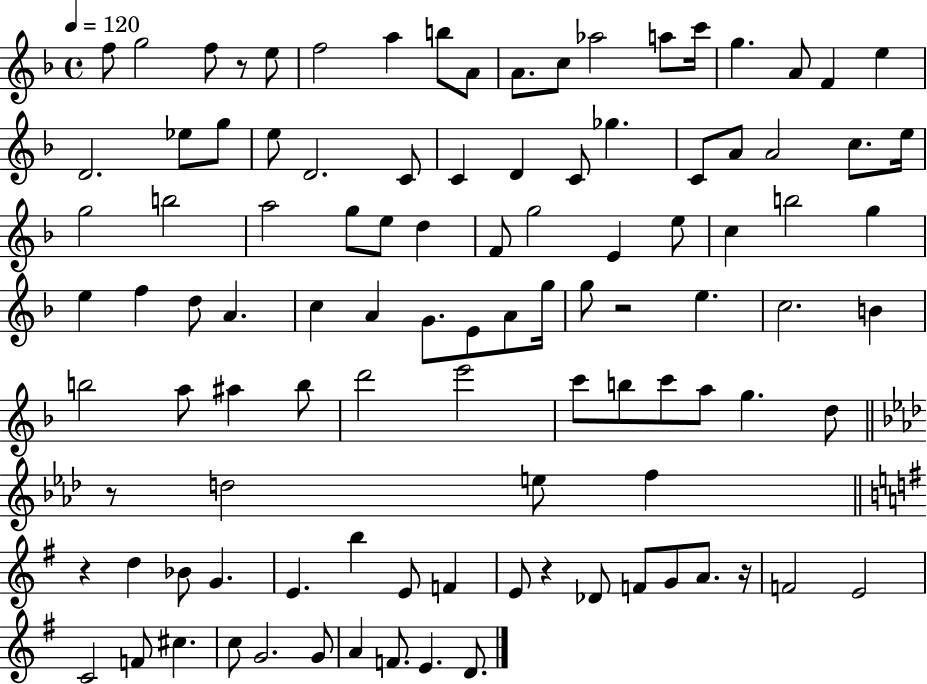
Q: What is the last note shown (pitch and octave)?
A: D4